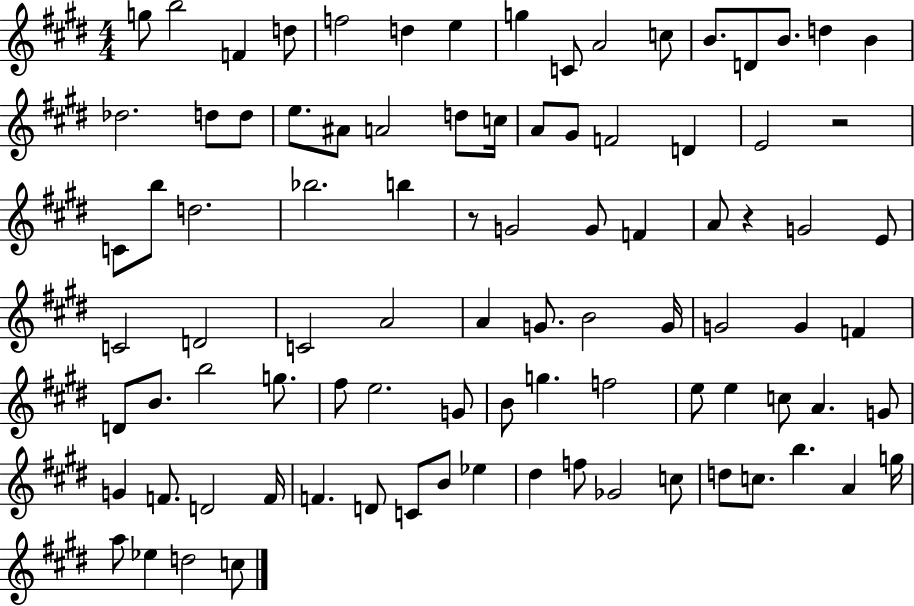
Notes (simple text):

G5/e B5/h F4/q D5/e F5/h D5/q E5/q G5/q C4/e A4/h C5/e B4/e. D4/e B4/e. D5/q B4/q Db5/h. D5/e D5/e E5/e. A#4/e A4/h D5/e C5/s A4/e G#4/e F4/h D4/q E4/h R/h C4/e B5/e D5/h. Bb5/h. B5/q R/e G4/h G4/e F4/q A4/e R/q G4/h E4/e C4/h D4/h C4/h A4/h A4/q G4/e. B4/h G4/s G4/h G4/q F4/q D4/e B4/e. B5/h G5/e. F#5/e E5/h. G4/e B4/e G5/q. F5/h E5/e E5/q C5/e A4/q. G4/e G4/q F4/e. D4/h F4/s F4/q. D4/e C4/e B4/e Eb5/q D#5/q F5/e Gb4/h C5/e D5/e C5/e. B5/q. A4/q G5/s A5/e Eb5/q D5/h C5/e